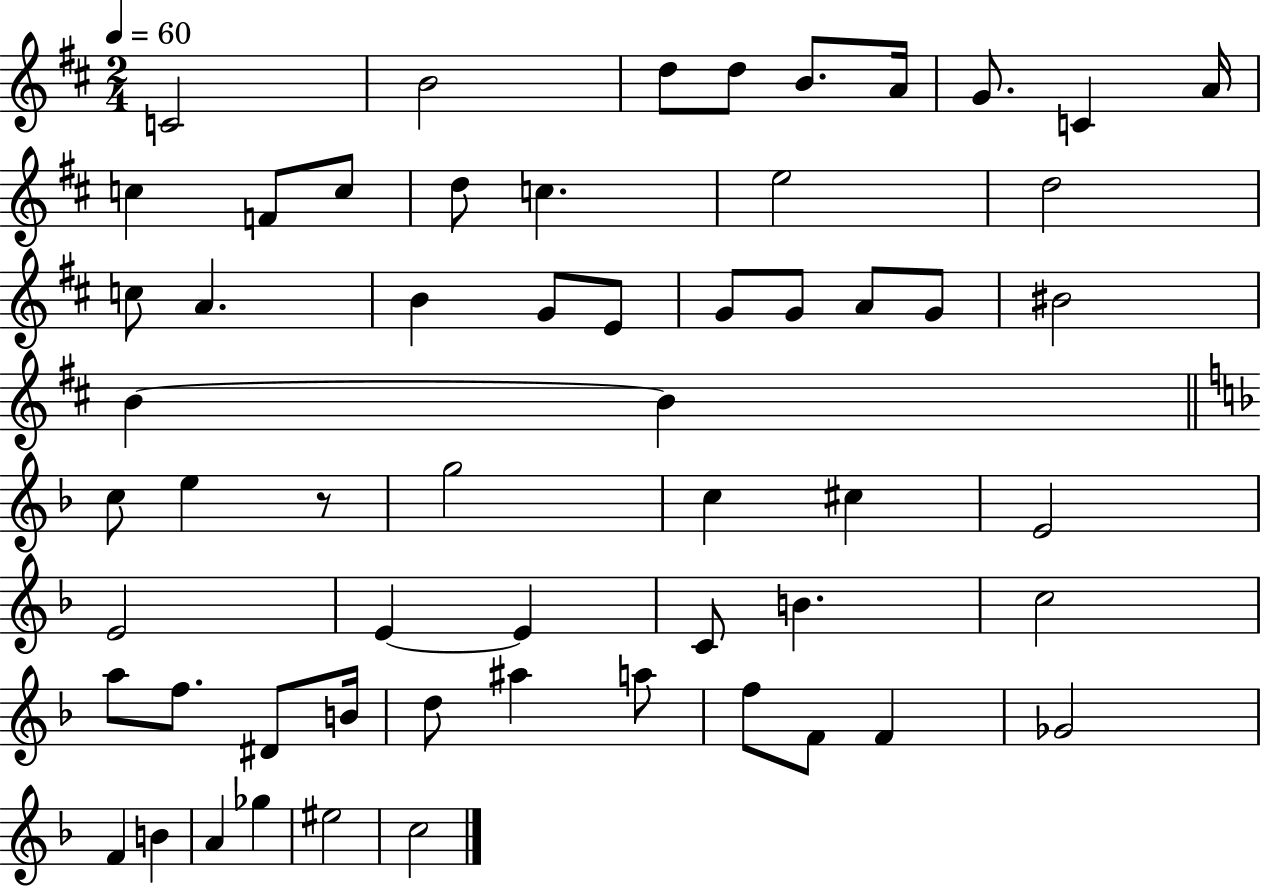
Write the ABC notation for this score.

X:1
T:
M:2/4
L:1/8
Q:1/4=60
K:D
=C4 | B4 | d d B3/2 A/2 | G3/2 =C2 A/2 |
=c2 =F =c | d =c3 | e4 | d4 |
=c A3 | B2 G E | G G A G | ^B4 |
B2- B2 ||
K:F
c e2 z | g4 | c2 ^c2 | E4 |
E4 | E2- E2 | C =B3 | c4 |
a f3/2 ^D =B/2 | d ^a2 =a | f F F2 | _G4 |
F2 =B2 | A2 _g2 | ^e4 | c4 |]